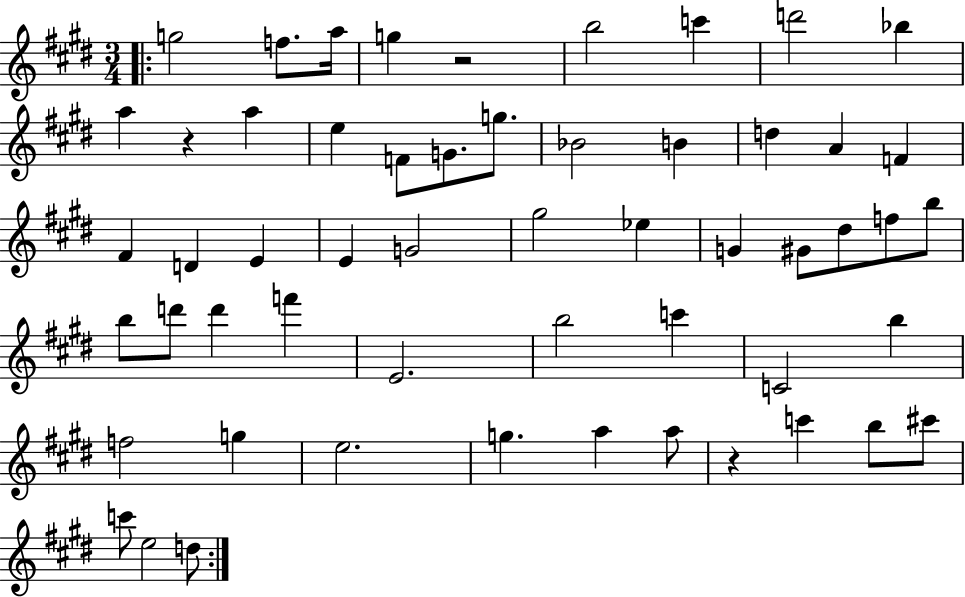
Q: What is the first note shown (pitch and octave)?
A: G5